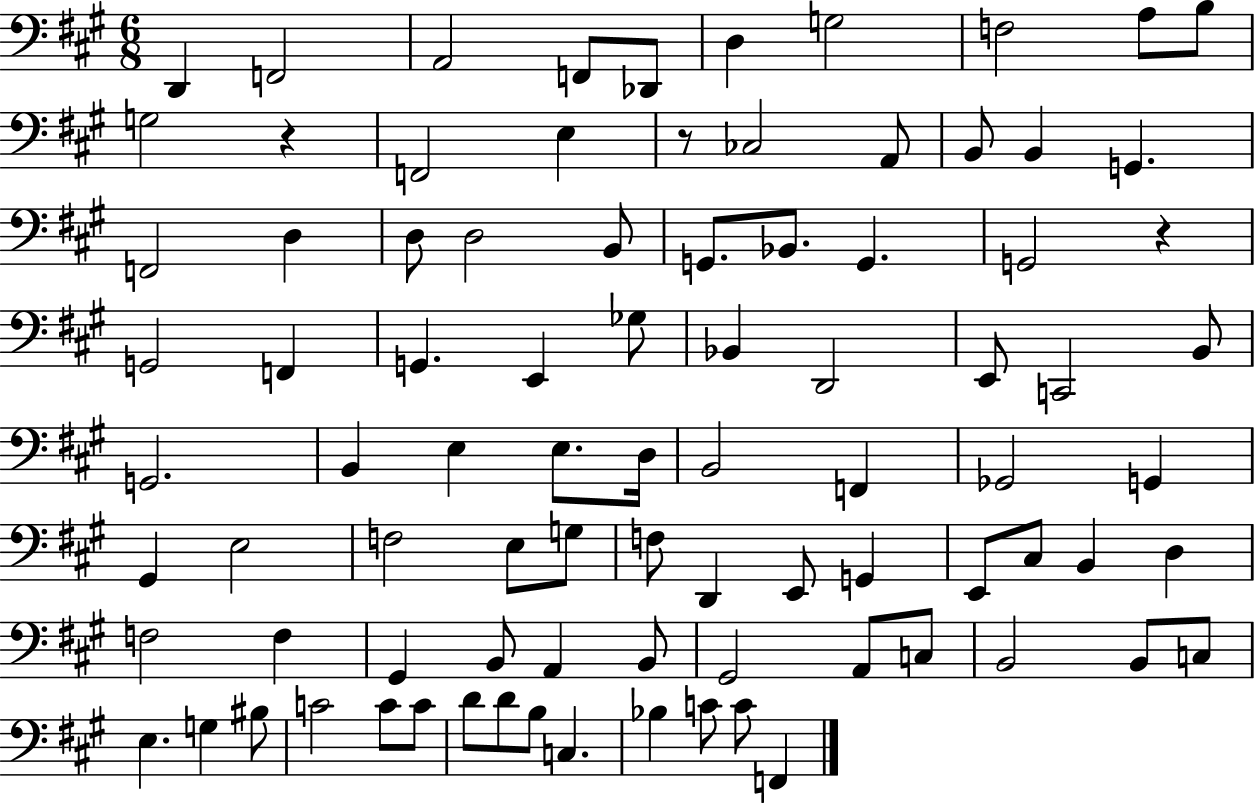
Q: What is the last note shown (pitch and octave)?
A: F2